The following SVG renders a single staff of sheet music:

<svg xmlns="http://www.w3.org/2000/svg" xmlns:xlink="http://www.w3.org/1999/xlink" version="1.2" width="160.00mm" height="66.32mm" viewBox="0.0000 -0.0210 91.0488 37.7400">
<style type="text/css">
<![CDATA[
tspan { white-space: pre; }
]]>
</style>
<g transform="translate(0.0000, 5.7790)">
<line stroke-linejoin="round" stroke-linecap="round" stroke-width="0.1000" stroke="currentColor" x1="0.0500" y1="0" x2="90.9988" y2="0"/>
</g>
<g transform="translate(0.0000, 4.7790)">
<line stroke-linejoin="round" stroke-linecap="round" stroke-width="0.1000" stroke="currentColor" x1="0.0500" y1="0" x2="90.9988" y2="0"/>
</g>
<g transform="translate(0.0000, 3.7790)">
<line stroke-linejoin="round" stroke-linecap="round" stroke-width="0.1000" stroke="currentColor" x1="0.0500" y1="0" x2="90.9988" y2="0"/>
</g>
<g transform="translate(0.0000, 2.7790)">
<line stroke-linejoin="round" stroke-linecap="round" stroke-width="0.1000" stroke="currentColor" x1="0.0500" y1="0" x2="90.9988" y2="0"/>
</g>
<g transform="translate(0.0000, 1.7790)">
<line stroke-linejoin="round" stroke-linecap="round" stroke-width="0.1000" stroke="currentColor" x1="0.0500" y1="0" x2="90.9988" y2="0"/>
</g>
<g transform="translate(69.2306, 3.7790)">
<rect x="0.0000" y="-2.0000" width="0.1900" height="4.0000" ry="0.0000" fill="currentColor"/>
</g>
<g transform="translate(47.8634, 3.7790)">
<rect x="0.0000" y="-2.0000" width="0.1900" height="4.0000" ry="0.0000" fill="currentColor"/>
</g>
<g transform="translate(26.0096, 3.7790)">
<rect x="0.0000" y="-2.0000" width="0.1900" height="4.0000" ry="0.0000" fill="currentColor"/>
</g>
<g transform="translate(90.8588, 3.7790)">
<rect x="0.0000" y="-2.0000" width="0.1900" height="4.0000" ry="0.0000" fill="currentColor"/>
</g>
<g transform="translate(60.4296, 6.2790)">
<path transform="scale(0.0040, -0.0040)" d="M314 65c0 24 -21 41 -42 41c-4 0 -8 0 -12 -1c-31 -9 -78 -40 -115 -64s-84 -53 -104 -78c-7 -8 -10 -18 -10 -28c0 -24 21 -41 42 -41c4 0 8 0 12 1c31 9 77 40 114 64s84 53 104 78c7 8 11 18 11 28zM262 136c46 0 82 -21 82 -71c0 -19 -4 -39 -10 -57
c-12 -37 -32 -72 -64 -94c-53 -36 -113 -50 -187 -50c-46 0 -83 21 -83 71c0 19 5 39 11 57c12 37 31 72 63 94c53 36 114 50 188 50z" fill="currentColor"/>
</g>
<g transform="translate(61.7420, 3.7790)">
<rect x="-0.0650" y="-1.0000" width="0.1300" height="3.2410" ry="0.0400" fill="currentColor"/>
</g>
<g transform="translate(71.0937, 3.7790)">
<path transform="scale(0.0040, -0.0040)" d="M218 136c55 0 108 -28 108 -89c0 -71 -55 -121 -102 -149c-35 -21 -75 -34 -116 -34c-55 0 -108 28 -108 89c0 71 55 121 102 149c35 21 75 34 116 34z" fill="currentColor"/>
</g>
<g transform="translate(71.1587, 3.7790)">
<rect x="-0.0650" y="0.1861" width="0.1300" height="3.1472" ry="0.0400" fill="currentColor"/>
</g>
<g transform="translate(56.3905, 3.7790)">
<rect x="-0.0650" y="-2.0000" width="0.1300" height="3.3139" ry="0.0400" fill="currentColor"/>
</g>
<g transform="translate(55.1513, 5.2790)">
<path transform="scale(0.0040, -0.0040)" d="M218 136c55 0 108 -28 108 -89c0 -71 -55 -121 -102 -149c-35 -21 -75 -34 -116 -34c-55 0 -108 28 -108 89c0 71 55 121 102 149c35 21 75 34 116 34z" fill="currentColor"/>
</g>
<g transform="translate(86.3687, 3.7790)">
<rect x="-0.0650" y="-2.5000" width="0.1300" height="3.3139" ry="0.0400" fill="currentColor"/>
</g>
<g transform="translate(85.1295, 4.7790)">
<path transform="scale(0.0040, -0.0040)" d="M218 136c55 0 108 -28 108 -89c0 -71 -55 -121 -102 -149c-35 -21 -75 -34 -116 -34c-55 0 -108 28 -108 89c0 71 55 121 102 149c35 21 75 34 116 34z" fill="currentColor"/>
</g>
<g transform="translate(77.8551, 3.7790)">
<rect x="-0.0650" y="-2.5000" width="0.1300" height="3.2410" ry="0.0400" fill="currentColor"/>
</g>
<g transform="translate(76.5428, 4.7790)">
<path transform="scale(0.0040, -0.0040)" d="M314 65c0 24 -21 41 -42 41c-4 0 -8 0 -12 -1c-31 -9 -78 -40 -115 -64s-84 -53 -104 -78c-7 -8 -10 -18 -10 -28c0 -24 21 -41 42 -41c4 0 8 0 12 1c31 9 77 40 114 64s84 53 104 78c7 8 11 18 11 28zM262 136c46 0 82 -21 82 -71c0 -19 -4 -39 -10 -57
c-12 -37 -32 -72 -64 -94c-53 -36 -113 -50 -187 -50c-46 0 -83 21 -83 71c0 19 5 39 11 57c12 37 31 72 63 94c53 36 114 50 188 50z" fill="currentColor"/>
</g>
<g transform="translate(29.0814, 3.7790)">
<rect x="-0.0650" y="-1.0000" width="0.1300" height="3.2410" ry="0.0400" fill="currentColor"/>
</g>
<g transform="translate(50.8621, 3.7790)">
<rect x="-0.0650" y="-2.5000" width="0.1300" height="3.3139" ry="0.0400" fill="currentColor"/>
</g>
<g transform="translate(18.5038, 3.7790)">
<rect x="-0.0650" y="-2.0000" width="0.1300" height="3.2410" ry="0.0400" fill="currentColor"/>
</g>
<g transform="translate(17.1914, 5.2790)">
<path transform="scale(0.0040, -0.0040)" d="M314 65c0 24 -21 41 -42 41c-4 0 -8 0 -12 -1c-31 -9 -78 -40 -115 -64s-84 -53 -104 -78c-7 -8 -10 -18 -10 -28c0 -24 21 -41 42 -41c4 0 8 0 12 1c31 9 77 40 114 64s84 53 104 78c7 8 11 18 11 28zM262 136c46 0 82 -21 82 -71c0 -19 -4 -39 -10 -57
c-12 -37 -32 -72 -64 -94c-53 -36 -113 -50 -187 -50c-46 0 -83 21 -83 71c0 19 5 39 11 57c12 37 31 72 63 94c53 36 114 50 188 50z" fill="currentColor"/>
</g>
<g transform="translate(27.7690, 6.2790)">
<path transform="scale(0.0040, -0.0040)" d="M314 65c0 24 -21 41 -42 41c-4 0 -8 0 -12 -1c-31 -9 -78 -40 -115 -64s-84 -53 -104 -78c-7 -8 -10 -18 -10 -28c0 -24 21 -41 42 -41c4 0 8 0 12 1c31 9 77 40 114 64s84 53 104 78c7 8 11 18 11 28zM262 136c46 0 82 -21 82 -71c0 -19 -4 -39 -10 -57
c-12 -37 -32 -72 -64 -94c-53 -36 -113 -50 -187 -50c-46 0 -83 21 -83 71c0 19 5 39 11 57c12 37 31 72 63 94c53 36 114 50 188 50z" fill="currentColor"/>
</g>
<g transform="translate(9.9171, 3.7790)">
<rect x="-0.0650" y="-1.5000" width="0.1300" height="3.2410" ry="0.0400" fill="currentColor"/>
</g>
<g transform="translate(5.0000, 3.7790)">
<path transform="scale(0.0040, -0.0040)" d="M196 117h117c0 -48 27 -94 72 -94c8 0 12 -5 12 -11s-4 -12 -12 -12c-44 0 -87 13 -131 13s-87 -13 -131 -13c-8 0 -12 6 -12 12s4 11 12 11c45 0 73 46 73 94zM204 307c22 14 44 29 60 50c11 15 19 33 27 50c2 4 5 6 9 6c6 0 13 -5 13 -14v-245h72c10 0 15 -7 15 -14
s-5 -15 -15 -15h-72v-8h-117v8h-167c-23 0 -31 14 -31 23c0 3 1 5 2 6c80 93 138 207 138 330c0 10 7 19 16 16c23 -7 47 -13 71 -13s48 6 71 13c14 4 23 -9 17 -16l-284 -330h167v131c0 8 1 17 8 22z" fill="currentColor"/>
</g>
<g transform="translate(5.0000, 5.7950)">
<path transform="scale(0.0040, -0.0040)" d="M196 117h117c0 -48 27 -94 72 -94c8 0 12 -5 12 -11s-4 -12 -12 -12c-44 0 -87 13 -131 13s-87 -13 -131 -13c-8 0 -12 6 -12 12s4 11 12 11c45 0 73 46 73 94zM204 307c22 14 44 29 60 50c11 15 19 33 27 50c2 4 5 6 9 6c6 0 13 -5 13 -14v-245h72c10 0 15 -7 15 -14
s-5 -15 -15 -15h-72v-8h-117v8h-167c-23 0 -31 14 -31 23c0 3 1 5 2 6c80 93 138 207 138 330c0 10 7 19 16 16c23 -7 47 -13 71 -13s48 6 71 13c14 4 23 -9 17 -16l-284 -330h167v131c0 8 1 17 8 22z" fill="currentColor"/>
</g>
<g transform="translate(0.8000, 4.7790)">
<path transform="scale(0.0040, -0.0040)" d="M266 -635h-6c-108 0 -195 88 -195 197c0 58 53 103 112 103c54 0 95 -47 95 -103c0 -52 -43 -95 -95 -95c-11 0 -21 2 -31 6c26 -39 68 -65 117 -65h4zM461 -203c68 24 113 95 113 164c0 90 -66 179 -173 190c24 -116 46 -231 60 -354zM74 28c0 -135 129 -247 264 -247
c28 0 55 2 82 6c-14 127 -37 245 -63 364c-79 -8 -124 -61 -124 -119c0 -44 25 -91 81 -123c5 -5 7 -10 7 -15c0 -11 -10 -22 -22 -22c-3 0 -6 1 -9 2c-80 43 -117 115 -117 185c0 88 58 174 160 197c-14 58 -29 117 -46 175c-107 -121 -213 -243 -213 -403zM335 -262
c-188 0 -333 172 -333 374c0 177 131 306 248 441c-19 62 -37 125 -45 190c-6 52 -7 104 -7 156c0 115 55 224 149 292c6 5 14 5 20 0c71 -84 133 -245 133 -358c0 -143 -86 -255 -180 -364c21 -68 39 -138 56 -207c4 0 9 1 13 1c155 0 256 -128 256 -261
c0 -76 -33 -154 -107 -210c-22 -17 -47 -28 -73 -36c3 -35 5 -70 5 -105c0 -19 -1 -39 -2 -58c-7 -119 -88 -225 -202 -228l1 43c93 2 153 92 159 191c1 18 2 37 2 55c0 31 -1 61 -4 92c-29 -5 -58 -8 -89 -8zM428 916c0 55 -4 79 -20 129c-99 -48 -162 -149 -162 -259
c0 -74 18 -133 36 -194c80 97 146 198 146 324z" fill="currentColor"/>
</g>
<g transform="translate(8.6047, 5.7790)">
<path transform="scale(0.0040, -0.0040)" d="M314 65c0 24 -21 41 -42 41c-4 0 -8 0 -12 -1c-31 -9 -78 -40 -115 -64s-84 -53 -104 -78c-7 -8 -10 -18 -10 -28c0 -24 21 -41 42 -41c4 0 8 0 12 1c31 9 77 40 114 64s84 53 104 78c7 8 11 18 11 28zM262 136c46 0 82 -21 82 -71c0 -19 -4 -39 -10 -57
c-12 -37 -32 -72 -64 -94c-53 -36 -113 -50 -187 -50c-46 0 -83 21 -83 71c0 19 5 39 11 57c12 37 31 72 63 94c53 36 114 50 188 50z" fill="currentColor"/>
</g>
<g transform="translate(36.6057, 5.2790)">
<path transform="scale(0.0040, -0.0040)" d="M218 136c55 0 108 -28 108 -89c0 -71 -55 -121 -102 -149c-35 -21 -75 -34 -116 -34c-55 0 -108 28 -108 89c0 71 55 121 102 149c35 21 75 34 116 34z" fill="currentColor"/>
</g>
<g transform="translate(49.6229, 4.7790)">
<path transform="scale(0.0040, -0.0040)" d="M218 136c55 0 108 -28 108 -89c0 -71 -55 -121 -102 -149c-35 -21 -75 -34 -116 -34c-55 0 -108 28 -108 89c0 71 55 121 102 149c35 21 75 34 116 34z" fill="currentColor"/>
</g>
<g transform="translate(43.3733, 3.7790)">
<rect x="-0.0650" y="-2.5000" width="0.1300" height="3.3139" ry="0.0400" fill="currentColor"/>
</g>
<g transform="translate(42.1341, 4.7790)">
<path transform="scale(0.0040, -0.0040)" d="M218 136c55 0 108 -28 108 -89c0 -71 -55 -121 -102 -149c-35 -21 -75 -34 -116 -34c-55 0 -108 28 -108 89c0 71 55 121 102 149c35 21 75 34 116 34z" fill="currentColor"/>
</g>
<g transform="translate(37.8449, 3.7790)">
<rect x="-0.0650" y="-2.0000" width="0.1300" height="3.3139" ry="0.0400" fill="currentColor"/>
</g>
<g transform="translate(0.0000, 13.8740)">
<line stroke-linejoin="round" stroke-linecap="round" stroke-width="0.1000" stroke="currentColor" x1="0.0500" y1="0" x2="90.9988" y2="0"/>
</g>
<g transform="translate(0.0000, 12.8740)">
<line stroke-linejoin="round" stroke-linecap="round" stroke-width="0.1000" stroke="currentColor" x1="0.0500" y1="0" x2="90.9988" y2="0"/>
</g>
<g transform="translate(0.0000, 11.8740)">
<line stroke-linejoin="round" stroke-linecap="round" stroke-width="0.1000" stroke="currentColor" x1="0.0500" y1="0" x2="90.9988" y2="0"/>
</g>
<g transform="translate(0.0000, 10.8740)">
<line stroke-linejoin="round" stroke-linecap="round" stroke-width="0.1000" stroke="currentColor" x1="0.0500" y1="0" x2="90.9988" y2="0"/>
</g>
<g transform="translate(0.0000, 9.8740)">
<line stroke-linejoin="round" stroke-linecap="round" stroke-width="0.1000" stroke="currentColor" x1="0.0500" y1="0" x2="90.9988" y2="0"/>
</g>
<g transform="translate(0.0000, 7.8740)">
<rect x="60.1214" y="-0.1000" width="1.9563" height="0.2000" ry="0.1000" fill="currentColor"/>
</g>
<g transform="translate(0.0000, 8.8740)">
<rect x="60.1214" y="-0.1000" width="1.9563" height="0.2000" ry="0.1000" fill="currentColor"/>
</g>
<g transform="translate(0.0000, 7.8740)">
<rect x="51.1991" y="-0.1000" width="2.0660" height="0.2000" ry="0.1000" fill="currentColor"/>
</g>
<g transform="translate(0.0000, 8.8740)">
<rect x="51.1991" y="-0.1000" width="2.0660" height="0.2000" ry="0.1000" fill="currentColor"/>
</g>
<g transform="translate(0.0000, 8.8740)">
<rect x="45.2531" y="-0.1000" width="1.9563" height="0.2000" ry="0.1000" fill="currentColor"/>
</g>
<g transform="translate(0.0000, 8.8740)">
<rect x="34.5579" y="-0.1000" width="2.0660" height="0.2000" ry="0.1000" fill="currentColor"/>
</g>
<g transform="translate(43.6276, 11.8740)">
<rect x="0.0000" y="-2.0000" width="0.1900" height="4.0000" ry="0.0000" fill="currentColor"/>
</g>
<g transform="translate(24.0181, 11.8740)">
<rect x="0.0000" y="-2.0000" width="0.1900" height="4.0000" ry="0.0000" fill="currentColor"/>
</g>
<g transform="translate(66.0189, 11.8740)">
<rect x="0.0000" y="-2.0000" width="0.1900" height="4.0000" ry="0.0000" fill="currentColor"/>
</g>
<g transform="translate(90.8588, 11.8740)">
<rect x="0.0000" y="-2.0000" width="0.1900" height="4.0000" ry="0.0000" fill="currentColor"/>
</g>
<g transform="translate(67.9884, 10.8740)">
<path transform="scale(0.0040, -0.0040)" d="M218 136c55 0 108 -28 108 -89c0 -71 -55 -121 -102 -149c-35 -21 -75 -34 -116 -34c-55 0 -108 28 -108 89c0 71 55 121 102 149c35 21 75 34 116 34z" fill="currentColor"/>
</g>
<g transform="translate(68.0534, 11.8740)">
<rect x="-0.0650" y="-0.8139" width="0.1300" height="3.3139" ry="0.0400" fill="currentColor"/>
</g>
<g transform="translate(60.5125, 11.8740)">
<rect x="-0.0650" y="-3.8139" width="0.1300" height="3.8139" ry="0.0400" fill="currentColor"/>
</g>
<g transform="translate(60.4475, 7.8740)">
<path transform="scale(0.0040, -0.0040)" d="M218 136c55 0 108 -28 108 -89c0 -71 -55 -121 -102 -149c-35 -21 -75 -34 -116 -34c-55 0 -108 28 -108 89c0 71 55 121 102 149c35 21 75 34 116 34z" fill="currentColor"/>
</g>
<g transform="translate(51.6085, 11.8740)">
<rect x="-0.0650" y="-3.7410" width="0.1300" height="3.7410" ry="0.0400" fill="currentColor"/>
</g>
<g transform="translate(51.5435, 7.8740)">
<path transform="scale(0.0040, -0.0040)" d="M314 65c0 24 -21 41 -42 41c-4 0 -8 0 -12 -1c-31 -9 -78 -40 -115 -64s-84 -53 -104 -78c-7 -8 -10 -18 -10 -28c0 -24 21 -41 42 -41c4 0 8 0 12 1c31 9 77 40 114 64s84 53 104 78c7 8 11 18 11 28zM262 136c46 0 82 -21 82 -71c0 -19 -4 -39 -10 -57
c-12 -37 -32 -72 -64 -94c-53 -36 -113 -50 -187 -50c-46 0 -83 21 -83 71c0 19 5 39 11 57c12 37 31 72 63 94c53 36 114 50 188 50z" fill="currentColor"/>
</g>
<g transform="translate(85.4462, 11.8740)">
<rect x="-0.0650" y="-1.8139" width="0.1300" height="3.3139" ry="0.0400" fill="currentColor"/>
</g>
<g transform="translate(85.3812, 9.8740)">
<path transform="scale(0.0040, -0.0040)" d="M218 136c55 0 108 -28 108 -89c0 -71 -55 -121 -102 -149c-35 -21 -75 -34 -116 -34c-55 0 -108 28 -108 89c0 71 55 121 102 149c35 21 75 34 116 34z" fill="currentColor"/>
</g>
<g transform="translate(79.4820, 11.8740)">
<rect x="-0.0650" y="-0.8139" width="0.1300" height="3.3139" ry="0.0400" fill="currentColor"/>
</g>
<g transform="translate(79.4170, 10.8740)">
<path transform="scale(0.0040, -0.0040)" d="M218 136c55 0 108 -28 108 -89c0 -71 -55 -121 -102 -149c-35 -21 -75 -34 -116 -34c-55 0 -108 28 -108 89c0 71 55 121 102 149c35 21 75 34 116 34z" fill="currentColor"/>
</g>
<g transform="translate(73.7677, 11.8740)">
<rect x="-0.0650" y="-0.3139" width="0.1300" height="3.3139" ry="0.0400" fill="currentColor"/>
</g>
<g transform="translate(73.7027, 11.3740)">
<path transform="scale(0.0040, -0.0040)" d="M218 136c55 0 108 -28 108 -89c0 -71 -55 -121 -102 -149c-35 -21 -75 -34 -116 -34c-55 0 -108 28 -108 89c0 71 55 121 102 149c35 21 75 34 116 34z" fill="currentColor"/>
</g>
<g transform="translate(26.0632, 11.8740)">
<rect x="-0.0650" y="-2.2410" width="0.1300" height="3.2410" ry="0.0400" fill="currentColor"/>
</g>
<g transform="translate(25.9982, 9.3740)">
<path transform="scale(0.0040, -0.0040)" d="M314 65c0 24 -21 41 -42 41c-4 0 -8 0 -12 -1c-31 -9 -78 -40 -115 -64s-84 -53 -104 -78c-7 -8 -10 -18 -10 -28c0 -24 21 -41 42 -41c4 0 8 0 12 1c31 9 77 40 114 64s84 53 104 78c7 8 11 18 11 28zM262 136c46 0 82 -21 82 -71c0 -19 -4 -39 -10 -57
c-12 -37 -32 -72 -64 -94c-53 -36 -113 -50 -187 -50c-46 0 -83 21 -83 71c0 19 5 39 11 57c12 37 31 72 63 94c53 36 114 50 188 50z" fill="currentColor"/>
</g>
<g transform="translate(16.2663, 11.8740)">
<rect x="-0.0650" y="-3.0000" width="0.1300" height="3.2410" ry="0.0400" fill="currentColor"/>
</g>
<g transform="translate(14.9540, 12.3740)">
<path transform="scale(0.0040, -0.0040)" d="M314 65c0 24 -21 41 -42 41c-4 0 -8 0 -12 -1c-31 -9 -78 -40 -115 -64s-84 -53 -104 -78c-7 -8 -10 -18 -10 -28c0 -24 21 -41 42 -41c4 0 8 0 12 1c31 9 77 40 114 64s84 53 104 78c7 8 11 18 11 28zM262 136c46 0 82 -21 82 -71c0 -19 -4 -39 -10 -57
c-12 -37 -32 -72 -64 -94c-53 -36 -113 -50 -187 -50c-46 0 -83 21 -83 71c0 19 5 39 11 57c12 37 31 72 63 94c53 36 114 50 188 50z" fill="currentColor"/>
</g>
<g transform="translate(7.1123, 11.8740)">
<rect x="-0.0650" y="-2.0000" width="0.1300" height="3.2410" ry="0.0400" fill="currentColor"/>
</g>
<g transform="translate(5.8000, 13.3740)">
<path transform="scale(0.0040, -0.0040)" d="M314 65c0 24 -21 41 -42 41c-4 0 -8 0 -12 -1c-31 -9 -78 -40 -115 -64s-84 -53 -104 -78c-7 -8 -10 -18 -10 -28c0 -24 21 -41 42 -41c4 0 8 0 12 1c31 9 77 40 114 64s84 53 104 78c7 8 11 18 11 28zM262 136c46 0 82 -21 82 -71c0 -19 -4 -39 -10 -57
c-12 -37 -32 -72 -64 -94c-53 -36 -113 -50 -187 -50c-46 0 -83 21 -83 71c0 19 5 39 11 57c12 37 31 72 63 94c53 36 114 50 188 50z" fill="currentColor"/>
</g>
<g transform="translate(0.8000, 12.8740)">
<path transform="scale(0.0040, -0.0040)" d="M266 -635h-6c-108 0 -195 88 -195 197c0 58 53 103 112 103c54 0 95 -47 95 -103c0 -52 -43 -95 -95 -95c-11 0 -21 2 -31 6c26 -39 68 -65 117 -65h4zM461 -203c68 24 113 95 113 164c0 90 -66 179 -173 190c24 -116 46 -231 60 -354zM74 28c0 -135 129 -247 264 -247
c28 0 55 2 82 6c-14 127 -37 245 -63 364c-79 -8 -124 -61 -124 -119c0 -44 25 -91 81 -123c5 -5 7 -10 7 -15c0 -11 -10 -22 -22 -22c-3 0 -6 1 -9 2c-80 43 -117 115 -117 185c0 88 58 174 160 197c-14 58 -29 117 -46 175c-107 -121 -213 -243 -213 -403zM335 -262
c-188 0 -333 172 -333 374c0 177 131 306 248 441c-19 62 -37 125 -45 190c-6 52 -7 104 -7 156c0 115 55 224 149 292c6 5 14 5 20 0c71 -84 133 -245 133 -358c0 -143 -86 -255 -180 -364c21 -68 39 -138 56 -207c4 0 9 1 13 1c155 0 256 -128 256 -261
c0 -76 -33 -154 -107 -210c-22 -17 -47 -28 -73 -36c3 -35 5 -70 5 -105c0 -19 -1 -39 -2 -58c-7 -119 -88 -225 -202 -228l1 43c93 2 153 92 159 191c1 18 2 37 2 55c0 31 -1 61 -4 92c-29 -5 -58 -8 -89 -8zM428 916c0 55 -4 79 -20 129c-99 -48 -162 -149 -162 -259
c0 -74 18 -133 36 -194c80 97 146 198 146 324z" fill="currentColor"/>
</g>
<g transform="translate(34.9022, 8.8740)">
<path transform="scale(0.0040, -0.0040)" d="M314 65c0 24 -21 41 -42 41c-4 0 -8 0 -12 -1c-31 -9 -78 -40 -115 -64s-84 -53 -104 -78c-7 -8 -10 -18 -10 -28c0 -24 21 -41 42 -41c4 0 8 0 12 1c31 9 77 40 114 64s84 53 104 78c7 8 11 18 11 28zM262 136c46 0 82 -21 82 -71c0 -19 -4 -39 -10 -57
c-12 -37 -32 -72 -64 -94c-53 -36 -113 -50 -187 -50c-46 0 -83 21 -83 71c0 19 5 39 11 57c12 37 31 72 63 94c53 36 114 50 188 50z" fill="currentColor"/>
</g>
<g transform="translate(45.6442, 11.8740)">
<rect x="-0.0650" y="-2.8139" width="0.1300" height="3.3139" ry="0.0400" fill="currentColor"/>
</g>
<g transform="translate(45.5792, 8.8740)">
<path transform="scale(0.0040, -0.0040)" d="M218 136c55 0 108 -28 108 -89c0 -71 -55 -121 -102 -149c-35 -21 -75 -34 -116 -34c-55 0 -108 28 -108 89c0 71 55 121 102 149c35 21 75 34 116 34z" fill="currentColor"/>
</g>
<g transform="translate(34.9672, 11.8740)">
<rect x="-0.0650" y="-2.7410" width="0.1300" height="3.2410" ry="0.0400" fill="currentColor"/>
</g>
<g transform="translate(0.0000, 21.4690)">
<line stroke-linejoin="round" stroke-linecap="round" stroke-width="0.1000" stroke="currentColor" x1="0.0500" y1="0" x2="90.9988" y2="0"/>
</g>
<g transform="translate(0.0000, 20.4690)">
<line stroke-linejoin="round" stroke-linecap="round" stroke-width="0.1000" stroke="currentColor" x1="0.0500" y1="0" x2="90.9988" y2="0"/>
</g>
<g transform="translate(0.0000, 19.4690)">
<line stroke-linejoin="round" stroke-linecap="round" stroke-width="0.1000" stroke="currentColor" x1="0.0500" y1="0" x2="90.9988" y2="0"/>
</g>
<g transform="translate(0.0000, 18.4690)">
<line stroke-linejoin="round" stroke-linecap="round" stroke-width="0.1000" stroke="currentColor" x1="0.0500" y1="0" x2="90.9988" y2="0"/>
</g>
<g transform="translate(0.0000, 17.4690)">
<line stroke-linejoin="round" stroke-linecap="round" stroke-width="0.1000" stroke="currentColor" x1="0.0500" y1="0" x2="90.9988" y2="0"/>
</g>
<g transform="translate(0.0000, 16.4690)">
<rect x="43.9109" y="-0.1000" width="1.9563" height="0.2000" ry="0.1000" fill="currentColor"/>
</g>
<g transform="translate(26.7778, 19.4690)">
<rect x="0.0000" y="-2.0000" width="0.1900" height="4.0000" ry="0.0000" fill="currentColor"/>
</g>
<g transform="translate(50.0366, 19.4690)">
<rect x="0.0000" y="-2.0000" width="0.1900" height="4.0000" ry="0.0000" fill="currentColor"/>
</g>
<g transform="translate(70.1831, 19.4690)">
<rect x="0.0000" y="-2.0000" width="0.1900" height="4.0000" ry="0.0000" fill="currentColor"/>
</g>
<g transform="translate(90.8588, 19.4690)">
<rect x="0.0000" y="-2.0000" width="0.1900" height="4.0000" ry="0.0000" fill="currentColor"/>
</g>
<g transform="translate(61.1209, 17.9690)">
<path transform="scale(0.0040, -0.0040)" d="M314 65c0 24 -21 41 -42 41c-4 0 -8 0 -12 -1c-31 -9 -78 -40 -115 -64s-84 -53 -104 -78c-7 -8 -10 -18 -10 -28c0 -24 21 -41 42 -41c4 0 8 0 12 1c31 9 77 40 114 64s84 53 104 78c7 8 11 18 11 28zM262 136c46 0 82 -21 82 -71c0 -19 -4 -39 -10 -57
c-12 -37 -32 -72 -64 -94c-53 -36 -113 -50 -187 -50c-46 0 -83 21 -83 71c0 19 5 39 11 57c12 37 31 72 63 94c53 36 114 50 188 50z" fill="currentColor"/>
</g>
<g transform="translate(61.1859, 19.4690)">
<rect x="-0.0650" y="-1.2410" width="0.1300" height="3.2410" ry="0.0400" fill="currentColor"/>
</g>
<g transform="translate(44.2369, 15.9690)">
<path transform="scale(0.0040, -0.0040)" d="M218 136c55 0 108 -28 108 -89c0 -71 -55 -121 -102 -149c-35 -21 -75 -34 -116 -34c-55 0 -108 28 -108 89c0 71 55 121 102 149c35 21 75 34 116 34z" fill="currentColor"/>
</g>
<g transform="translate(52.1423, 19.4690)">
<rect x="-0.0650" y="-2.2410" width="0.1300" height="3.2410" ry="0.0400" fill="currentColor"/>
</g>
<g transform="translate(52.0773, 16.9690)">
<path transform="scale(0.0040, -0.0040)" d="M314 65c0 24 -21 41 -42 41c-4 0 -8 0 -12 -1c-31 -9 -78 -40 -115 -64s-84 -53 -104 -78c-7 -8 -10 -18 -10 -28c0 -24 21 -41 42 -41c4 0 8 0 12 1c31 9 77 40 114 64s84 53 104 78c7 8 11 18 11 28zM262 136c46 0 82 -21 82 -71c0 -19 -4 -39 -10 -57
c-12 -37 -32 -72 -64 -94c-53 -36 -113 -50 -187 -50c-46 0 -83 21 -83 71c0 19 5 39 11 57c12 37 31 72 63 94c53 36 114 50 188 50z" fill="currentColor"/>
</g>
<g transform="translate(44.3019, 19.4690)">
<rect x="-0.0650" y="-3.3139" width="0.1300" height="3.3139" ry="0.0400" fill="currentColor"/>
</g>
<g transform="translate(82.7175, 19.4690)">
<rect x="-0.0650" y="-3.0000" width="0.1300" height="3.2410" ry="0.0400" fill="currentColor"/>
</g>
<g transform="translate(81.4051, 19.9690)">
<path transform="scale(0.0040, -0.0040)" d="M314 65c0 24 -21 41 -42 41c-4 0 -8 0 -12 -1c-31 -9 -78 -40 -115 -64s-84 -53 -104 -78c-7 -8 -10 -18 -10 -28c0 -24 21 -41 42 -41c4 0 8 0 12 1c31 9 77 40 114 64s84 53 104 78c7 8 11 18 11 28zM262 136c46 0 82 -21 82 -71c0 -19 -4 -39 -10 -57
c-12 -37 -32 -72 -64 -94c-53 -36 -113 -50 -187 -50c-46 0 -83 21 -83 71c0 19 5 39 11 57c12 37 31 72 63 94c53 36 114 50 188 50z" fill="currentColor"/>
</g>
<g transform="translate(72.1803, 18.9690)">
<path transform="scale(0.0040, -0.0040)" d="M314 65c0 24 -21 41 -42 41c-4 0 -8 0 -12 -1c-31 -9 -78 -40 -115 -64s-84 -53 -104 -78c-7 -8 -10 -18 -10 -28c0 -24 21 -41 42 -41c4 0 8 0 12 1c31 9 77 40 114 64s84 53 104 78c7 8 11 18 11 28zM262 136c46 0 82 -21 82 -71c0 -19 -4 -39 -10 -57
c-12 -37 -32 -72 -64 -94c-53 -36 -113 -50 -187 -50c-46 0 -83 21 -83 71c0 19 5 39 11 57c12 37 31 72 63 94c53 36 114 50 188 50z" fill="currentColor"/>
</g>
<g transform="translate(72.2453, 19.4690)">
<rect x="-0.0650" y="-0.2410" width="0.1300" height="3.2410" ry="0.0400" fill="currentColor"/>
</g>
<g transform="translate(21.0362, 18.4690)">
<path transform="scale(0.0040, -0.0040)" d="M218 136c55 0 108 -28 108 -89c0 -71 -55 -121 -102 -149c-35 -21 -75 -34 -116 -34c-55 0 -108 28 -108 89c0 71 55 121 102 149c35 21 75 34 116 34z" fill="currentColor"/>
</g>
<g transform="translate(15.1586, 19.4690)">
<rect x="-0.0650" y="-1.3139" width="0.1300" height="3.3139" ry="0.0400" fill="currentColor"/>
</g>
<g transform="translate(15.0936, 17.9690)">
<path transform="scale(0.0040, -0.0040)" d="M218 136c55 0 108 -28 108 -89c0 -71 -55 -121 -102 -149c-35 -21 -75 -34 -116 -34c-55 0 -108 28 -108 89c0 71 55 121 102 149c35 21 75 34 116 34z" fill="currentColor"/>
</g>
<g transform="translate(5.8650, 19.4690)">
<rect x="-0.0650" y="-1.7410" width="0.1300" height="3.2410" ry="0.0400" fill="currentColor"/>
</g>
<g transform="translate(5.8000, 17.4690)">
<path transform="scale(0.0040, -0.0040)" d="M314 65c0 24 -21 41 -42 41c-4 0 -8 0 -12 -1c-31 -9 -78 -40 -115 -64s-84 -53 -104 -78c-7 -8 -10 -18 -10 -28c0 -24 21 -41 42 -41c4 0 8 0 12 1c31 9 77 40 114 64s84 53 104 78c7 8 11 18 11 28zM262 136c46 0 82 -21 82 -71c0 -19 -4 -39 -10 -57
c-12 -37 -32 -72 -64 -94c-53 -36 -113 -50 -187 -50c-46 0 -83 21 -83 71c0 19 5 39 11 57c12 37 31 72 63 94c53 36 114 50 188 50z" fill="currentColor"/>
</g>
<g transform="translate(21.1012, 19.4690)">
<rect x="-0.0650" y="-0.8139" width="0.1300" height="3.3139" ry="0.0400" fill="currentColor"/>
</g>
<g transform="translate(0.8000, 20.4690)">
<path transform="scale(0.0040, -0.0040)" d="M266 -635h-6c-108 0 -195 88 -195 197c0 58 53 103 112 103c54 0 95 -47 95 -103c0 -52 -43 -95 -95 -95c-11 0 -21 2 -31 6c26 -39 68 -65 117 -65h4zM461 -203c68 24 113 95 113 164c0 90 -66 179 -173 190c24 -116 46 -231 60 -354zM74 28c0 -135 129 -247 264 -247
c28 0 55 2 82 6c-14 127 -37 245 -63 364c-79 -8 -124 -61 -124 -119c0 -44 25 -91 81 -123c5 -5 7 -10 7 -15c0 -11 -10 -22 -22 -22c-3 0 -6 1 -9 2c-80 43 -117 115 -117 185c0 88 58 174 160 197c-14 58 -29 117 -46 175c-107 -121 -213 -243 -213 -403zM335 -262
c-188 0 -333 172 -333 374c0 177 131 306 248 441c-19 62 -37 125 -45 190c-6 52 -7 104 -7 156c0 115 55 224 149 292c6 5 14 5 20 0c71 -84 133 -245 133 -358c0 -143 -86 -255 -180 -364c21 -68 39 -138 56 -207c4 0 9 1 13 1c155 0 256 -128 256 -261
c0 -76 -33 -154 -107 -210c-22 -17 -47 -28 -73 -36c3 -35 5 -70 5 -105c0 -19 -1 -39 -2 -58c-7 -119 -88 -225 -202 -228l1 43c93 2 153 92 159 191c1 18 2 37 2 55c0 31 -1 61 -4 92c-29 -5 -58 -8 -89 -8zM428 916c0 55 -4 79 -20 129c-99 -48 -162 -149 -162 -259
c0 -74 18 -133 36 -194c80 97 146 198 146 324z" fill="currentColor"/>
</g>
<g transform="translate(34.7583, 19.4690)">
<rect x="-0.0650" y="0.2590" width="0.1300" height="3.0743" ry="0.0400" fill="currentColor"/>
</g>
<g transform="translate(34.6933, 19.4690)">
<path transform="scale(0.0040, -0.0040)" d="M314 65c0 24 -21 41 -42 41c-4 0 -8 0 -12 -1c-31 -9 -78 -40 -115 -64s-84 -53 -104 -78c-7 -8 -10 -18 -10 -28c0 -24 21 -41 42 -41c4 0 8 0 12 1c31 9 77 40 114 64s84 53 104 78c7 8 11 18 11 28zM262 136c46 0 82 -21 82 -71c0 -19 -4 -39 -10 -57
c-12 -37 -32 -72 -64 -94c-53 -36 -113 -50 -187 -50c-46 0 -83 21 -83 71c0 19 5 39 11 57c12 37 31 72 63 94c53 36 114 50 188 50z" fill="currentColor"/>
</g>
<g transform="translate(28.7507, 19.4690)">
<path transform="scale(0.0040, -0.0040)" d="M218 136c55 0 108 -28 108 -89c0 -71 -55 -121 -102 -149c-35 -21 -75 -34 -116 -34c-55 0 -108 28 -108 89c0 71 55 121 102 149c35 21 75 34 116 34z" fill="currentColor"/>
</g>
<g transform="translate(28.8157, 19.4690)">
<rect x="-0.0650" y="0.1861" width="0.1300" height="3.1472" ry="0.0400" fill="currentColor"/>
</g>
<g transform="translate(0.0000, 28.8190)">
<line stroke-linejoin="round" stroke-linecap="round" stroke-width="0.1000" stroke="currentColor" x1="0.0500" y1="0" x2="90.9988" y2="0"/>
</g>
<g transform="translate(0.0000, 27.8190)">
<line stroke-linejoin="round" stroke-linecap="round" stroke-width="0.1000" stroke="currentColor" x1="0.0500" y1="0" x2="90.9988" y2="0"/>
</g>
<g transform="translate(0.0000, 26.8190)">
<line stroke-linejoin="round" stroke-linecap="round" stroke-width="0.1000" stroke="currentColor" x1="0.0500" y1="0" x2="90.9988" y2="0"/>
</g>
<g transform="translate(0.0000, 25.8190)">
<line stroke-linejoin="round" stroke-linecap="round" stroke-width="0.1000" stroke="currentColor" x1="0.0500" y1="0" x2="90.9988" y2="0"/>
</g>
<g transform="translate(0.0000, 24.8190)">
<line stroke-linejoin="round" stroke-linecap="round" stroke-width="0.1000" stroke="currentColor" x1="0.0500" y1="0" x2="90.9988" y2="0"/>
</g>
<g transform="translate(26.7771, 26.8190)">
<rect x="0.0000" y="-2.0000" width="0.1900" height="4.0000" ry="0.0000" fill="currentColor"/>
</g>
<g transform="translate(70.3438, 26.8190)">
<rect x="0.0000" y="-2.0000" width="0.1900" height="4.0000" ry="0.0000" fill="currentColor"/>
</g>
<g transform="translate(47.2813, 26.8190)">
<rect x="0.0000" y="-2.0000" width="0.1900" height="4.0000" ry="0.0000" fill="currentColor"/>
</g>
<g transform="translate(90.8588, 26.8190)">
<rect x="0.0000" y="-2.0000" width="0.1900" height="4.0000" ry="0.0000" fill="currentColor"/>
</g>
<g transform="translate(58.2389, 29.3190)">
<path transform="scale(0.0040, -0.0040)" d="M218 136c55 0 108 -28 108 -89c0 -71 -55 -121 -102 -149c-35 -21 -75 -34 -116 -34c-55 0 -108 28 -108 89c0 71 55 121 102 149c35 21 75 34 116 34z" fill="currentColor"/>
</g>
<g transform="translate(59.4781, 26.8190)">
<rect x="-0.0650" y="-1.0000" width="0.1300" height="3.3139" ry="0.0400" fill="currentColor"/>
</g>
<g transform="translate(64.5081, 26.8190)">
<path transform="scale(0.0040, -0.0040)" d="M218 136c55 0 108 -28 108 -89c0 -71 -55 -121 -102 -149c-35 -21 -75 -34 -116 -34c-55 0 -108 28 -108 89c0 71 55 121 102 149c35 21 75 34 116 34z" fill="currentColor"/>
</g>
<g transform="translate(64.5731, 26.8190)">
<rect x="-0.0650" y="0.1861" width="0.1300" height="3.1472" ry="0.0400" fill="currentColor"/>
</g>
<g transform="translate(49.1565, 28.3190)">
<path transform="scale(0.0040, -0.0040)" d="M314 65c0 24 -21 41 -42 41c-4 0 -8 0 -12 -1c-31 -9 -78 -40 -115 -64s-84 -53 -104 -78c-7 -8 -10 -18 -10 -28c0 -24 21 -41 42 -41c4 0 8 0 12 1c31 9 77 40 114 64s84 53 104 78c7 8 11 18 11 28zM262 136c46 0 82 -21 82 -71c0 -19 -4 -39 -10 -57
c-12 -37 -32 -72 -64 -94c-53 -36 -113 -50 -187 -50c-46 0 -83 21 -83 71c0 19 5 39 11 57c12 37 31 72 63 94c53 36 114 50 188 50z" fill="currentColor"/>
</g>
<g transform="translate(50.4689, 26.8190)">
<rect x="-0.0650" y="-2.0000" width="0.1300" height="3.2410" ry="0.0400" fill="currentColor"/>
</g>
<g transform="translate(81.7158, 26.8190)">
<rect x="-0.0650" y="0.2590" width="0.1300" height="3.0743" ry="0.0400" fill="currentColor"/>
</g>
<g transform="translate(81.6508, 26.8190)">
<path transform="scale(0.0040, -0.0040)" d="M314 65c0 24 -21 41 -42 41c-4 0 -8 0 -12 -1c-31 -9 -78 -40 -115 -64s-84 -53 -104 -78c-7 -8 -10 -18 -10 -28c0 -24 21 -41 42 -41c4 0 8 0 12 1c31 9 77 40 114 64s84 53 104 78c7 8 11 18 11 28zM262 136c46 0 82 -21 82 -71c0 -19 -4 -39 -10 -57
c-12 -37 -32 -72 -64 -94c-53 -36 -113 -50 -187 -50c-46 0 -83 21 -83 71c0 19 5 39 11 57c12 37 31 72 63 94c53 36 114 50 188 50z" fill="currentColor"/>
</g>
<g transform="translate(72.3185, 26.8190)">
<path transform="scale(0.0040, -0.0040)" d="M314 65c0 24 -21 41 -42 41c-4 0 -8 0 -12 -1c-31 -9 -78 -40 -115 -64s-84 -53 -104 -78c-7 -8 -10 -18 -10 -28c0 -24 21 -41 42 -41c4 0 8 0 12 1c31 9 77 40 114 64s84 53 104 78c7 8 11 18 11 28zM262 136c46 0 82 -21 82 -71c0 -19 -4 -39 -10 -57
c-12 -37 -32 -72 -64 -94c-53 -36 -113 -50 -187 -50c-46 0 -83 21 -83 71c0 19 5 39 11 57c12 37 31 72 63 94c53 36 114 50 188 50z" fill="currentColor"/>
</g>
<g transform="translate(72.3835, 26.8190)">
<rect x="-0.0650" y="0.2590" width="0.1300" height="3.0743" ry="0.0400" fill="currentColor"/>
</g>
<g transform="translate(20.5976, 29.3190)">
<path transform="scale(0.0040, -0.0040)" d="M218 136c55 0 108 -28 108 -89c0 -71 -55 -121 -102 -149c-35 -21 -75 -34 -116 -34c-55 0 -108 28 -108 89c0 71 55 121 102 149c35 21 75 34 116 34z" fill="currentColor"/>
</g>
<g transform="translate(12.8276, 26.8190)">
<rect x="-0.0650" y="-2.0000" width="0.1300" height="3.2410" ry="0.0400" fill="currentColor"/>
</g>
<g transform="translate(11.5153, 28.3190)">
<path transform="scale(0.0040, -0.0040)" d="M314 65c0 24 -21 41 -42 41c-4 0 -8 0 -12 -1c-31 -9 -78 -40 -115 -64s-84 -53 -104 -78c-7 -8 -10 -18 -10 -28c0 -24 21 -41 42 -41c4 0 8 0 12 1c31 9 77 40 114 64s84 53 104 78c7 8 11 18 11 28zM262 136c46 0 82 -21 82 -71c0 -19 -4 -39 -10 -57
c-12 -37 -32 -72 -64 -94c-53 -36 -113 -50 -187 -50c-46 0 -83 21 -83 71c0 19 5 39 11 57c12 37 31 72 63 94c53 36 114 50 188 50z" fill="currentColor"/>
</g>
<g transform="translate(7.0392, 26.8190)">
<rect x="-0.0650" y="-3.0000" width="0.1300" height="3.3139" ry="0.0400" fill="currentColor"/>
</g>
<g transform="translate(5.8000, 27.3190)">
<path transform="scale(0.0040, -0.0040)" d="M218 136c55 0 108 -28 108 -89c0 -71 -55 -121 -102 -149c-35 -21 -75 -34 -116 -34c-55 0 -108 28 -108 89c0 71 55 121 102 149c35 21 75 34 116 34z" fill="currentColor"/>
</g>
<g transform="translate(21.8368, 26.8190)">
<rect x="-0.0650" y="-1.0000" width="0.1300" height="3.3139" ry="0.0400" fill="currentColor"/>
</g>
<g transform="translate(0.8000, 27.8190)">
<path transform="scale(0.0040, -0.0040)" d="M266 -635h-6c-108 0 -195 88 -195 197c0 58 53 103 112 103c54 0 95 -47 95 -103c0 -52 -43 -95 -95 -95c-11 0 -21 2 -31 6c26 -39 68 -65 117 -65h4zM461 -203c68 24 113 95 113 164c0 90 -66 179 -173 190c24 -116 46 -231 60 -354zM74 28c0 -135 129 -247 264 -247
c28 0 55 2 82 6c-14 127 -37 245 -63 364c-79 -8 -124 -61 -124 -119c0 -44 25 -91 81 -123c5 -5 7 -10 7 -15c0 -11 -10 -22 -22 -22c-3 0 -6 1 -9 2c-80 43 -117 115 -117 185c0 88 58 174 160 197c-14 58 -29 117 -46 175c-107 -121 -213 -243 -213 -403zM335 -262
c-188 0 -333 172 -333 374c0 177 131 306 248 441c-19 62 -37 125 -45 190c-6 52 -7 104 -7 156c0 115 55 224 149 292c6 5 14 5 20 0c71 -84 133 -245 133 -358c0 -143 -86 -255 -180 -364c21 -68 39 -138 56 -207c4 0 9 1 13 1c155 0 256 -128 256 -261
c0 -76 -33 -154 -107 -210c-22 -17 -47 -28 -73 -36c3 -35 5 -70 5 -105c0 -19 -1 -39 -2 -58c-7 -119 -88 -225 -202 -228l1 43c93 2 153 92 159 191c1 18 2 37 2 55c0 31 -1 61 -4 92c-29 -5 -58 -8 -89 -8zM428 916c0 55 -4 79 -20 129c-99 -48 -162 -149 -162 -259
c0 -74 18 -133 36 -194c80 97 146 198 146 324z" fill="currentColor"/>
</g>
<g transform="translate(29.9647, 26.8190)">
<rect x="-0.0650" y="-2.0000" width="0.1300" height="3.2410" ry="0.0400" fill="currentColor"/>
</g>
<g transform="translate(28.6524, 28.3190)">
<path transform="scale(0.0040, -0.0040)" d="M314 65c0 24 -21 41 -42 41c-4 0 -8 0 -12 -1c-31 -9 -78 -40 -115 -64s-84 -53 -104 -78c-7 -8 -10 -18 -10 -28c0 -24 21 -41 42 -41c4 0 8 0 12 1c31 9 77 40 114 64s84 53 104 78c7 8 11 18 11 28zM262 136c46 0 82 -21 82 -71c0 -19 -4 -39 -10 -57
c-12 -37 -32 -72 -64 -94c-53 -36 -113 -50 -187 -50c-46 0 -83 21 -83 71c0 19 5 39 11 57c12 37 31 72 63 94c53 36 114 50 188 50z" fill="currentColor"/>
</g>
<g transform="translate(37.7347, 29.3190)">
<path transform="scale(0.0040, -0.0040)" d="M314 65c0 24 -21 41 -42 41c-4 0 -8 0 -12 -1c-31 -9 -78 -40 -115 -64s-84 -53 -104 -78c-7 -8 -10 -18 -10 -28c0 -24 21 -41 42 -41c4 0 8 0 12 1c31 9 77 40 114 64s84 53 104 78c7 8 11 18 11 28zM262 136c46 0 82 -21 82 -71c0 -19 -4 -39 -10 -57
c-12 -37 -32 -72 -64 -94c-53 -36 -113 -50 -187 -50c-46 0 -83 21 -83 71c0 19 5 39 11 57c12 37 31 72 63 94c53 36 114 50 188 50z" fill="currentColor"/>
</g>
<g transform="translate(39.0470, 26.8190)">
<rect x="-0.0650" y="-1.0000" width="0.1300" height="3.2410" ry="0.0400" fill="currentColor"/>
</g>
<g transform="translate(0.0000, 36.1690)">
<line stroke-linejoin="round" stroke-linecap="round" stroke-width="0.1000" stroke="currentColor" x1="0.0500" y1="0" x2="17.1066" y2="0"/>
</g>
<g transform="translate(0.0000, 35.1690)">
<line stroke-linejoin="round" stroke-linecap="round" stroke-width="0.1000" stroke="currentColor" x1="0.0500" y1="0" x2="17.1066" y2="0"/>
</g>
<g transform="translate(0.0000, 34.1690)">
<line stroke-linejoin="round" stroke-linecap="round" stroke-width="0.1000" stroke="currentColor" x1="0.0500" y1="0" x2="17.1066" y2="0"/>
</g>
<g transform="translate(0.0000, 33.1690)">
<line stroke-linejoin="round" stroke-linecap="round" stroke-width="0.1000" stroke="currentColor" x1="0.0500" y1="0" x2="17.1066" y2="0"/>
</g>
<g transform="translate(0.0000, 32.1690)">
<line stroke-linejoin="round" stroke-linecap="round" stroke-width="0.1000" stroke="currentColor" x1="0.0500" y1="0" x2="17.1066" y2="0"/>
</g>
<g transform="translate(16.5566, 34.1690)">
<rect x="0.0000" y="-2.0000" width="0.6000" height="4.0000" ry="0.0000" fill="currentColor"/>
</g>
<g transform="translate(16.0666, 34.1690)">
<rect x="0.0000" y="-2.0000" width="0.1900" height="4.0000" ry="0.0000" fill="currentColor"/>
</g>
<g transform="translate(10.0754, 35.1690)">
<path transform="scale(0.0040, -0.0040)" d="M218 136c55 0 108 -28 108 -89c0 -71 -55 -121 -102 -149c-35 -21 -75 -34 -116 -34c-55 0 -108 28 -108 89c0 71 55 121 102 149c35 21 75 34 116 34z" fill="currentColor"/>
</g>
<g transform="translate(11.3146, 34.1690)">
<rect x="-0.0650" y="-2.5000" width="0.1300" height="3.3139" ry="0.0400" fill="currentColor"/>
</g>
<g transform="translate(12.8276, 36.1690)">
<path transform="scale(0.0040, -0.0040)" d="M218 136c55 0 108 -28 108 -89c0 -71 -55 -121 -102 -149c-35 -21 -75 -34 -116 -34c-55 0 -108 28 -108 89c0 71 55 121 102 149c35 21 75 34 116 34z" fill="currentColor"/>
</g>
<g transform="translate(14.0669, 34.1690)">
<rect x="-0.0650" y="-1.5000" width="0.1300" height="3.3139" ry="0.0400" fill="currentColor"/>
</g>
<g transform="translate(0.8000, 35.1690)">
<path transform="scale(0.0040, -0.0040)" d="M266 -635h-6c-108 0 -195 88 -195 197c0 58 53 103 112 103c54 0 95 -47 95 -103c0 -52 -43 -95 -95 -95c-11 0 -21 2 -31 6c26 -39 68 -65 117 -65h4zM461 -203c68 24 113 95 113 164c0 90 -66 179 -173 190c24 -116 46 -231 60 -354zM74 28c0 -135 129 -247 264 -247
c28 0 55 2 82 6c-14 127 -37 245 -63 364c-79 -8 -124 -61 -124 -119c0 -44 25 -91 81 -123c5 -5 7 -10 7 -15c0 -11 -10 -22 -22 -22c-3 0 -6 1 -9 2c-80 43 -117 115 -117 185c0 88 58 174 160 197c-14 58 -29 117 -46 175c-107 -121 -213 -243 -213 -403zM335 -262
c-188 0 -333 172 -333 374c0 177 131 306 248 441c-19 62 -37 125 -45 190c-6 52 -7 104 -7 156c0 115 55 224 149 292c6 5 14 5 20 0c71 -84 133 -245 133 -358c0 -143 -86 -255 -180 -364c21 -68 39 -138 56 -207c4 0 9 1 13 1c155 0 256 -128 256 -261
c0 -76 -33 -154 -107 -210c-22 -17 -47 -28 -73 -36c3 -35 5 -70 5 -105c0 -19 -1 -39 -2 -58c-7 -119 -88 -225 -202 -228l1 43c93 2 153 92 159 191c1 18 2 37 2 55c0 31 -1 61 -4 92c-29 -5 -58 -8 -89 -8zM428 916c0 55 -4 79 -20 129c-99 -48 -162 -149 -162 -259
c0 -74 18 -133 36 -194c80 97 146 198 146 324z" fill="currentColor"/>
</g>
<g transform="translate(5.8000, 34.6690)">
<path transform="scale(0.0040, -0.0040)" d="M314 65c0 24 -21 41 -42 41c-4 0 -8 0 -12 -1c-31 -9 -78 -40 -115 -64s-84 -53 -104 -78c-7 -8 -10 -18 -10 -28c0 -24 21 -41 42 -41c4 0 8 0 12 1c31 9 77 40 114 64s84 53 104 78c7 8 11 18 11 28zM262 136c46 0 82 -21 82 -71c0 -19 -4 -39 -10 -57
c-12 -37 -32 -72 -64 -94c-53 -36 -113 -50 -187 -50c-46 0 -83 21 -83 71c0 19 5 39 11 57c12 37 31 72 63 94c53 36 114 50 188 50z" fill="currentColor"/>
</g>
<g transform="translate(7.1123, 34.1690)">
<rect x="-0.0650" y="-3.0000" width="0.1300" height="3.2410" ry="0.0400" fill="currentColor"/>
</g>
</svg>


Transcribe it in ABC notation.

X:1
T:
M:4/4
L:1/8
K:C
E4 F4 | D4 F2 G2 | G2 F2 D4 | B2 G4 G2 |
F4 A4 | g4 a4 | a2 c'4 c'2 | d2 c2 d2 f2 |
f4 e2 d2 | B2 B4 b2 | g4 e4 | c4 A4 |
A2 F4 D2 | F4 D4 | F4 D2 B2 | B4 B4 |
A4 G2 E2 |]